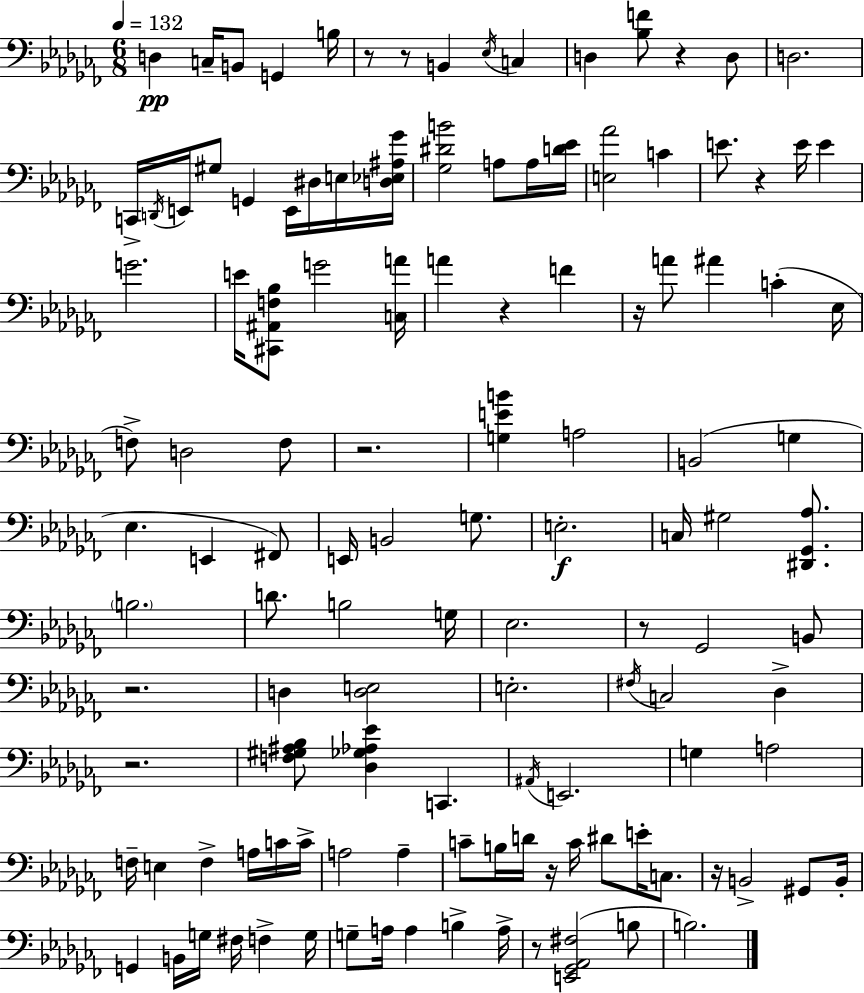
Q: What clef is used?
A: bass